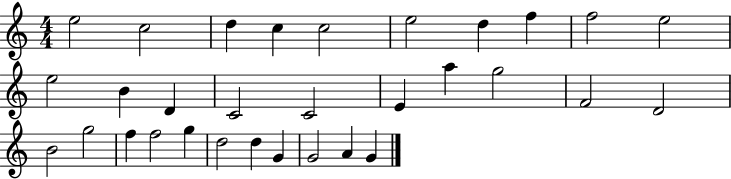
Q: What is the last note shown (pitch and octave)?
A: G4